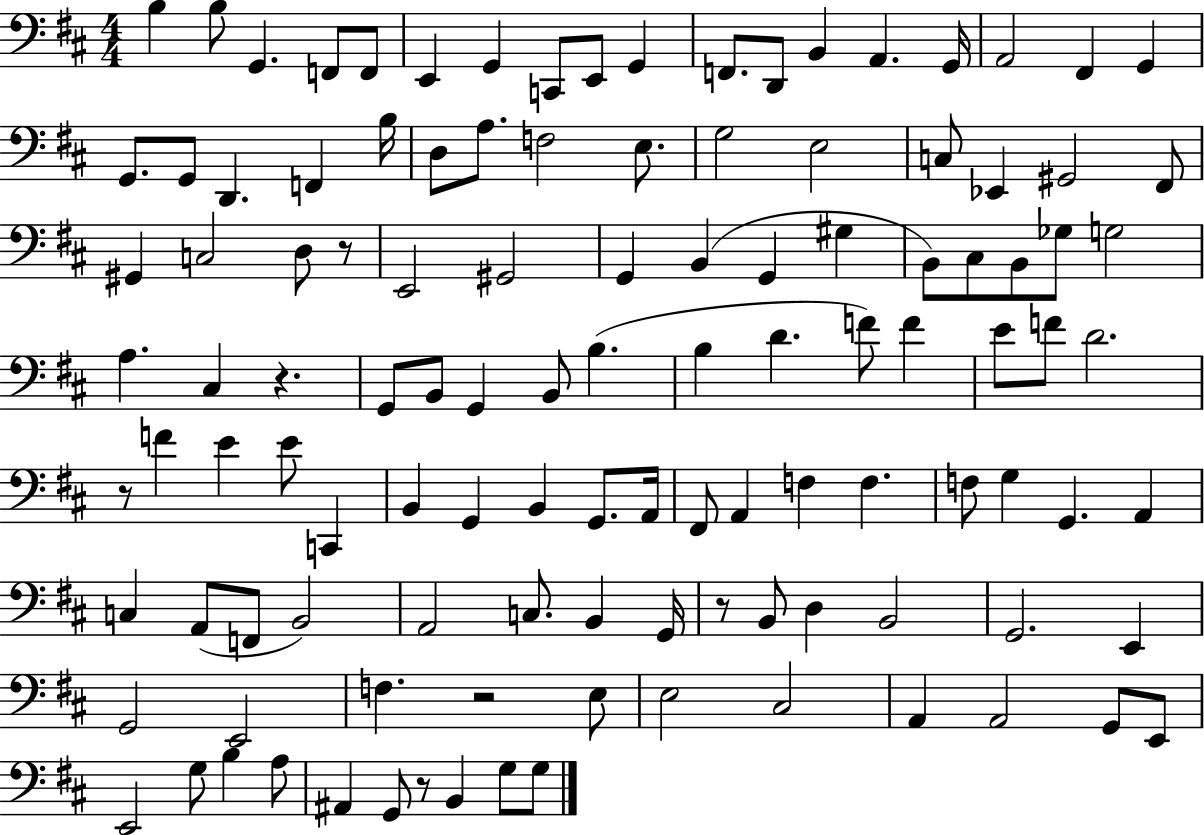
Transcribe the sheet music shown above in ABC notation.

X:1
T:
M:4/4
L:1/8
K:D clef=bass
B,2 B, G,,3 =F,, =F,, | E,,2 G,,2 =C,, E,, G,,2 | =F,,3/2 D,, B,,2 A,,3 G,,/2 | A,,4 F,,2 G,,2 |
G,,3/2 G,, D,,3 =F,,2 B,/2 | D, A,3/2 =F,4 E,3/2 | G,4 E,4 | =C, _E,,2 ^G,,4 F,, |
^G,,2 =C,4 D, z | E,,4 ^G,,4 | G,,2 (B,,2 G,,2 ^G,2 | B,,) C, B,, _G, =G,4 |
A,3 C,2 z3 | G,, B,, G,,2 B,, (B,3 | B,2 D3 =F) =F2 | E =F D6 |
z =F2 E2 E =C,,2 | B,,2 G,,2 B,,2 G,,3/2 A,,/2 | F,, A,,2 =F,2 =F,3 | =F, G,2 G,,3 A,,2 |
=C,2 (A,, =F,, B,,4) | A,,4 =C,3/2 B,,2 G,,/2 | z B,, D,2 B,,4 | G,,6 E,,2 |
G,,4 E,,4 | =F,3 z4 E, | E,4 C,4 | A,,2 A,,4 G,, E,, |
E,,4 G, B,2 A, | ^A,,2 G,, z B,,2 G, G, |]